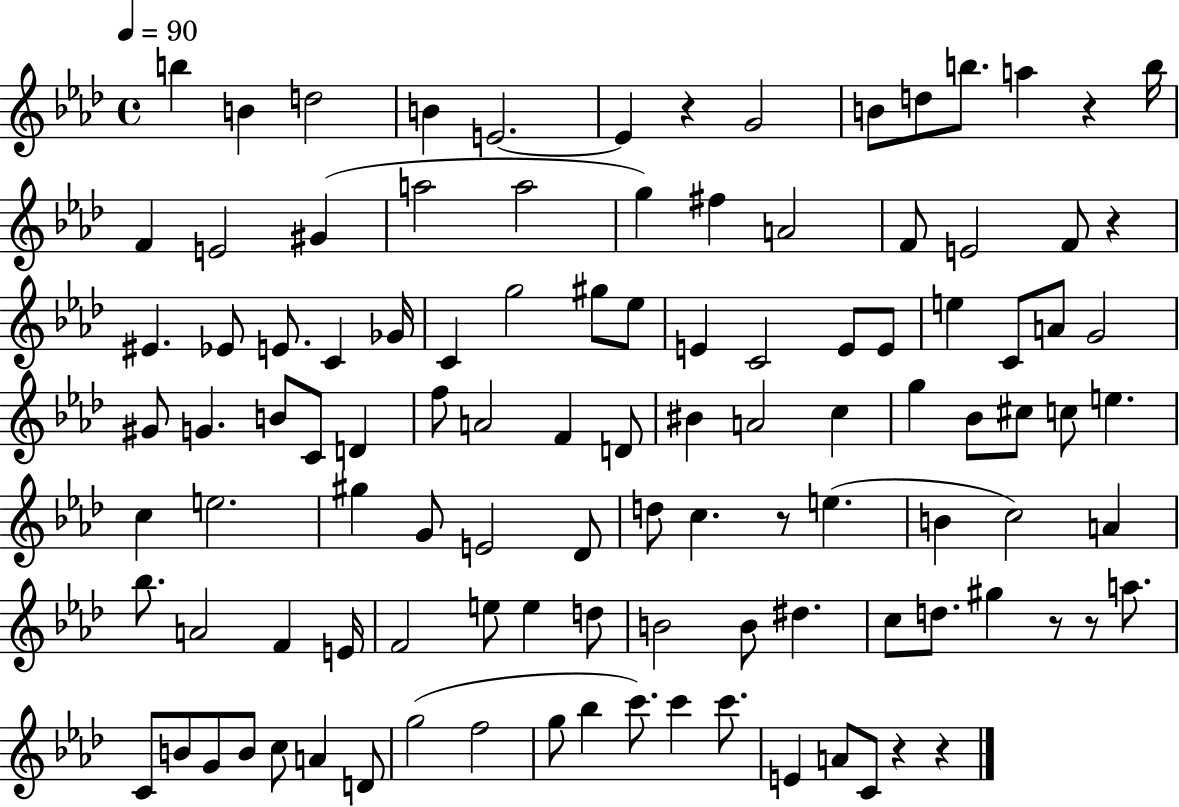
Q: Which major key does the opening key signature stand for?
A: Ab major